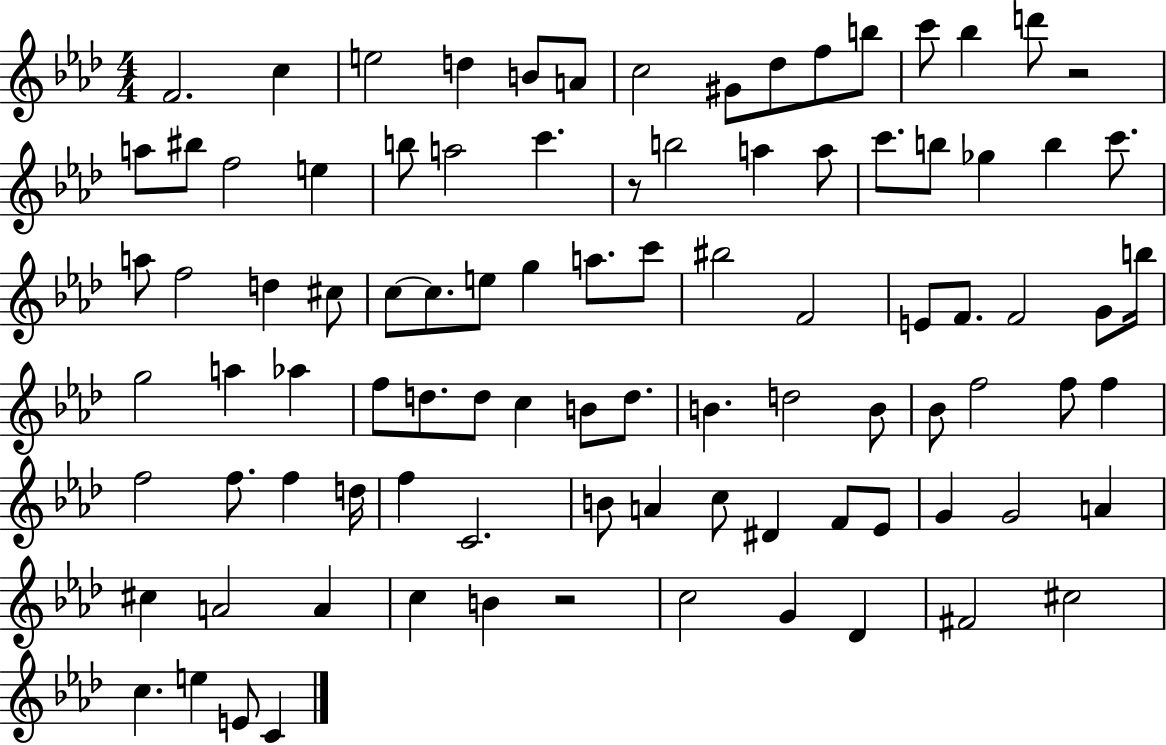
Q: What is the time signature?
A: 4/4